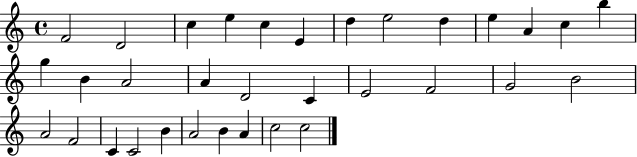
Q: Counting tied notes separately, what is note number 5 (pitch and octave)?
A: C5